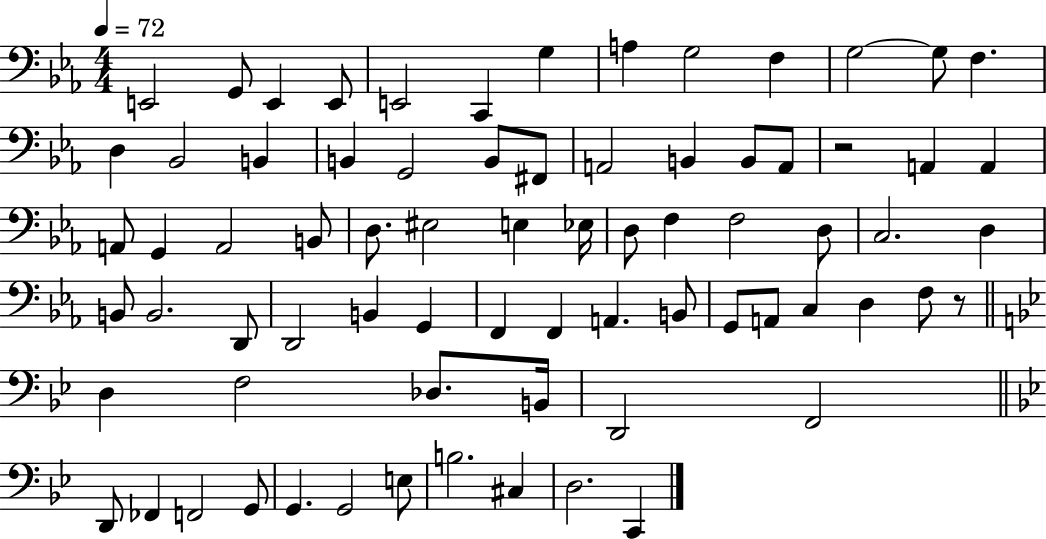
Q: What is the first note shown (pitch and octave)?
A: E2